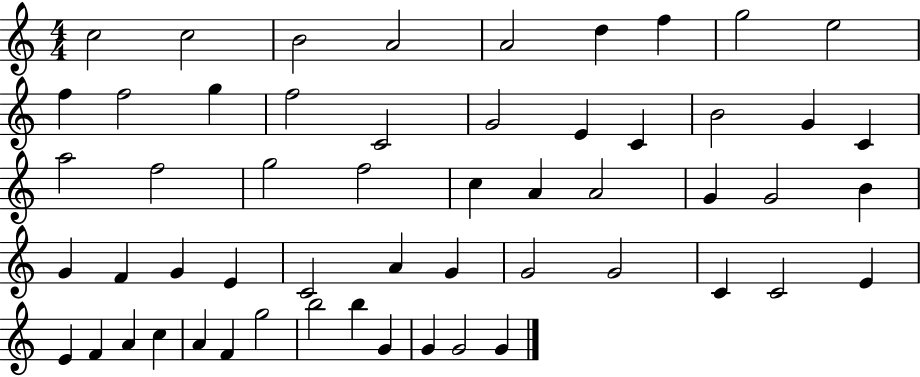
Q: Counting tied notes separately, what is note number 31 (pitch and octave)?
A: G4